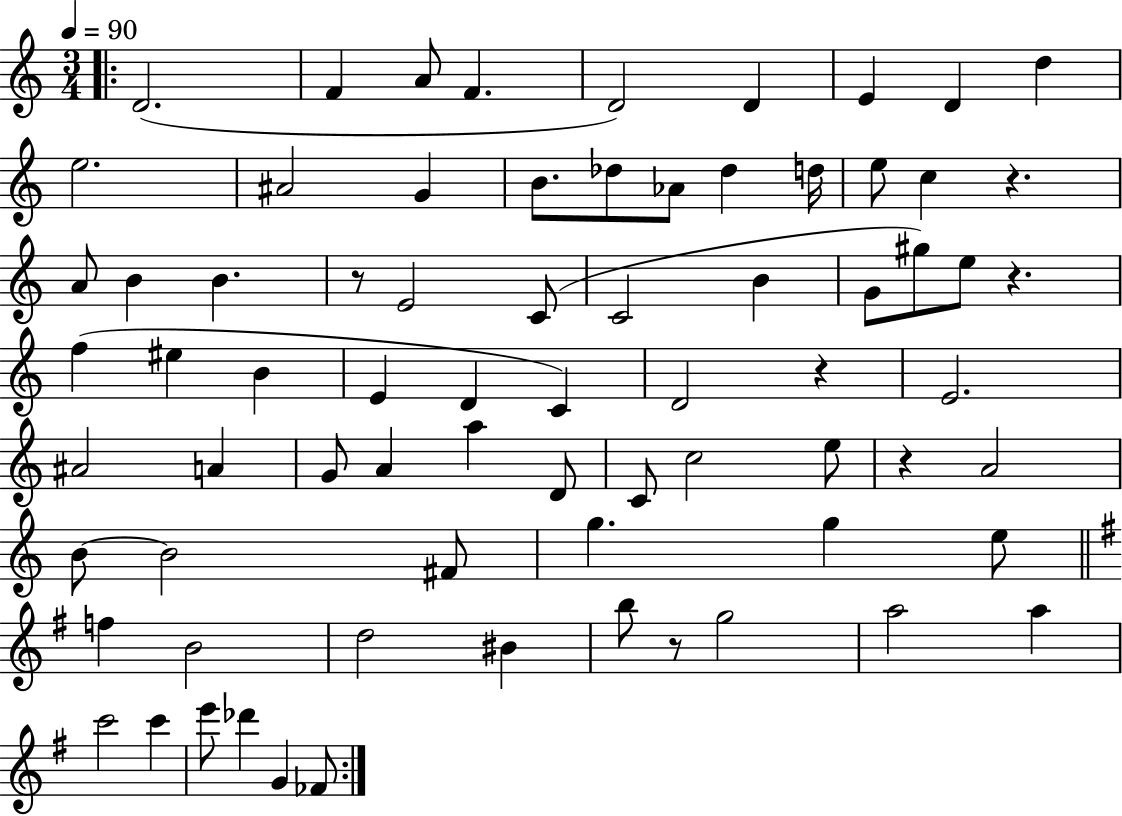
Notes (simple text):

D4/h. F4/q A4/e F4/q. D4/h D4/q E4/q D4/q D5/q E5/h. A#4/h G4/q B4/e. Db5/e Ab4/e Db5/q D5/s E5/e C5/q R/q. A4/e B4/q B4/q. R/e E4/h C4/e C4/h B4/q G4/e G#5/e E5/e R/q. F5/q E#5/q B4/q E4/q D4/q C4/q D4/h R/q E4/h. A#4/h A4/q G4/e A4/q A5/q D4/e C4/e C5/h E5/e R/q A4/h B4/e B4/h F#4/e G5/q. G5/q E5/e F5/q B4/h D5/h B#4/q B5/e R/e G5/h A5/h A5/q C6/h C6/q E6/e Db6/q G4/q Fb4/e